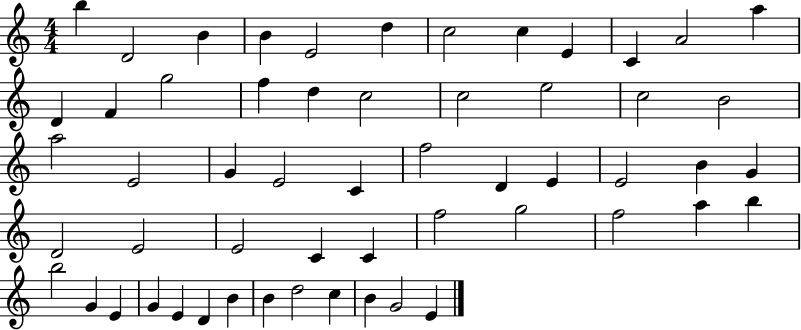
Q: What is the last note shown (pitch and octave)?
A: E4